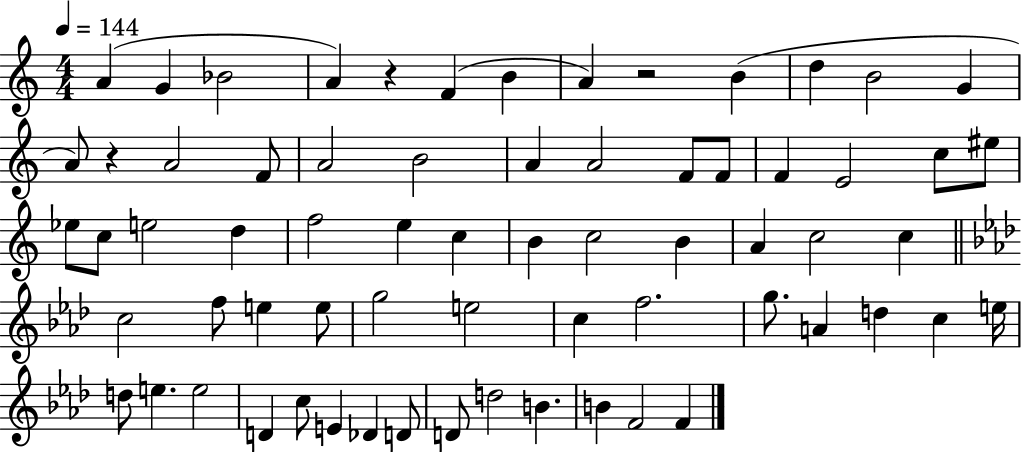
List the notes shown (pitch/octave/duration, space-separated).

A4/q G4/q Bb4/h A4/q R/q F4/q B4/q A4/q R/h B4/q D5/q B4/h G4/q A4/e R/q A4/h F4/e A4/h B4/h A4/q A4/h F4/e F4/e F4/q E4/h C5/e E#5/e Eb5/e C5/e E5/h D5/q F5/h E5/q C5/q B4/q C5/h B4/q A4/q C5/h C5/q C5/h F5/e E5/q E5/e G5/h E5/h C5/q F5/h. G5/e. A4/q D5/q C5/q E5/s D5/e E5/q. E5/h D4/q C5/e E4/q Db4/q D4/e D4/e D5/h B4/q. B4/q F4/h F4/q